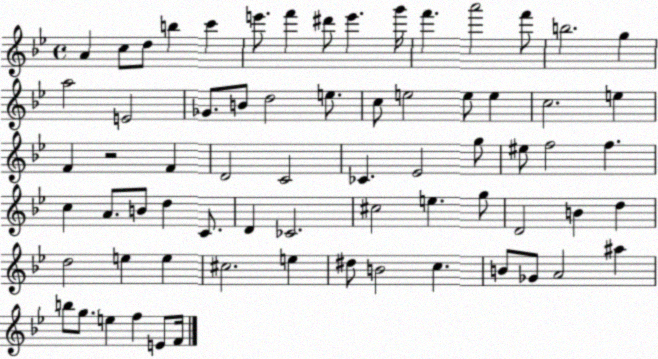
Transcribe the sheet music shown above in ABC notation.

X:1
T:
M:C
L:1/8
K:Bb
A2 c d =b2 c'2 | =e'3/2 f'2 ^d' =e'3 g'/2 | f'3 a'4 f' | =b6 g2 |
a4 =E4 | _G3/2 =B d4 =e3/2 | c =e4 =e =e2 | c6 =e2 |
F2 z4 F2 | D4 C4 | _C3 E4 g | ^e f4 f3 |
c2 A3/2 =B d2 C3/2 | D2 _C6 | ^c4 =e3 g | D4 =B2 d2 |
d4 =e2 =e2 | ^c6 =e2 | ^d =B4 c3 | =B _G A4 ^a2 |
=b g3/2 =e2 f2 =E F/2 |]